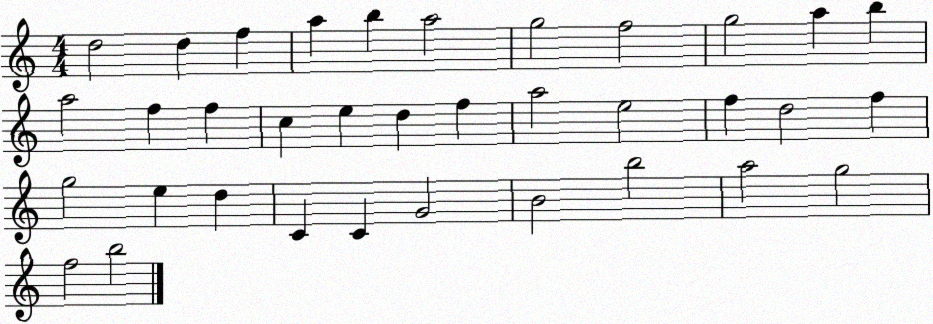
X:1
T:
M:4/4
L:1/8
K:C
d4 d2 f2 | a2 b2 a4 | g4 f4 | g4 a2 b2 |
a4 f2 f2 | c2 e2 d2 f2 | a4 e4 | f2 d4 f2 |
g4 e2 d2 | C2 C2 G4 | B4 b4 | a4 g4 |
f4 b4 |]